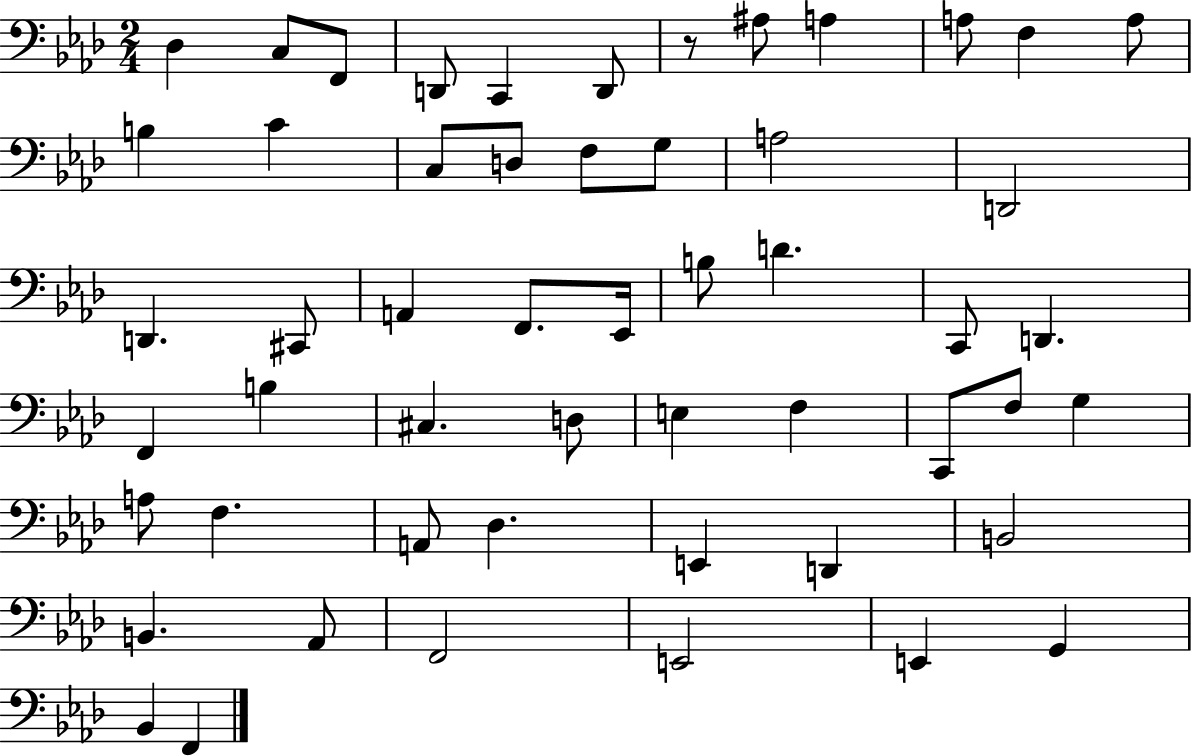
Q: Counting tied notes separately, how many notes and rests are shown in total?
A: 53